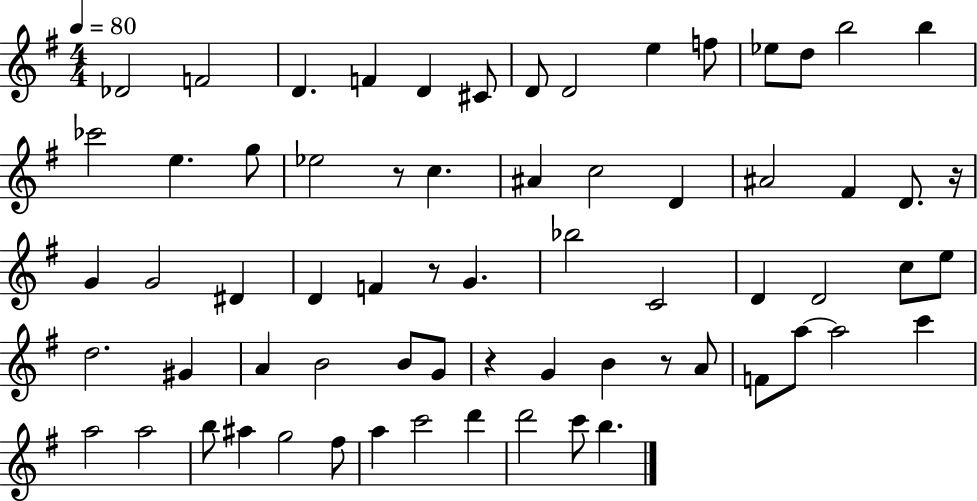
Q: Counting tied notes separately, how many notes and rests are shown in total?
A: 67